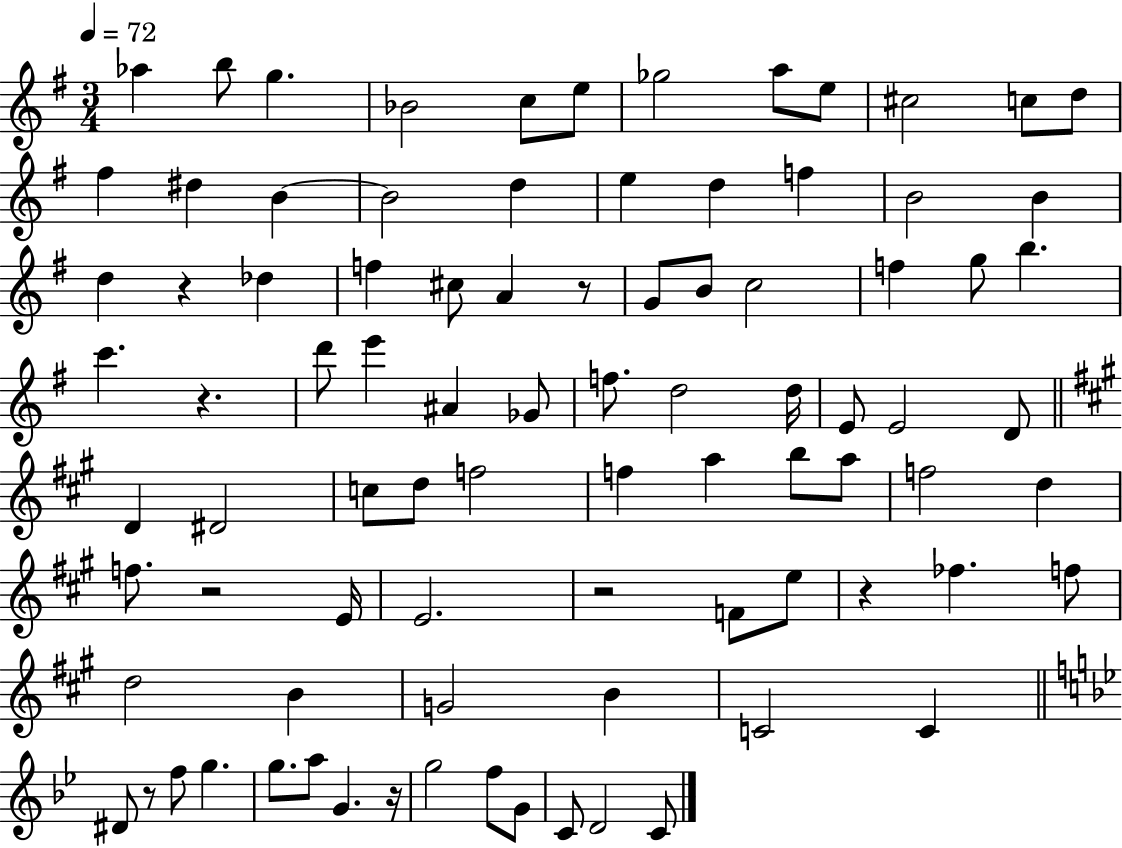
Ab5/q B5/e G5/q. Bb4/h C5/e E5/e Gb5/h A5/e E5/e C#5/h C5/e D5/e F#5/q D#5/q B4/q B4/h D5/q E5/q D5/q F5/q B4/h B4/q D5/q R/q Db5/q F5/q C#5/e A4/q R/e G4/e B4/e C5/h F5/q G5/e B5/q. C6/q. R/q. D6/e E6/q A#4/q Gb4/e F5/e. D5/h D5/s E4/e E4/h D4/e D4/q D#4/h C5/e D5/e F5/h F5/q A5/q B5/e A5/e F5/h D5/q F5/e. R/h E4/s E4/h. R/h F4/e E5/e R/q Fb5/q. F5/e D5/h B4/q G4/h B4/q C4/h C4/q D#4/e R/e F5/e G5/q. G5/e. A5/e G4/q. R/s G5/h F5/e G4/e C4/e D4/h C4/e